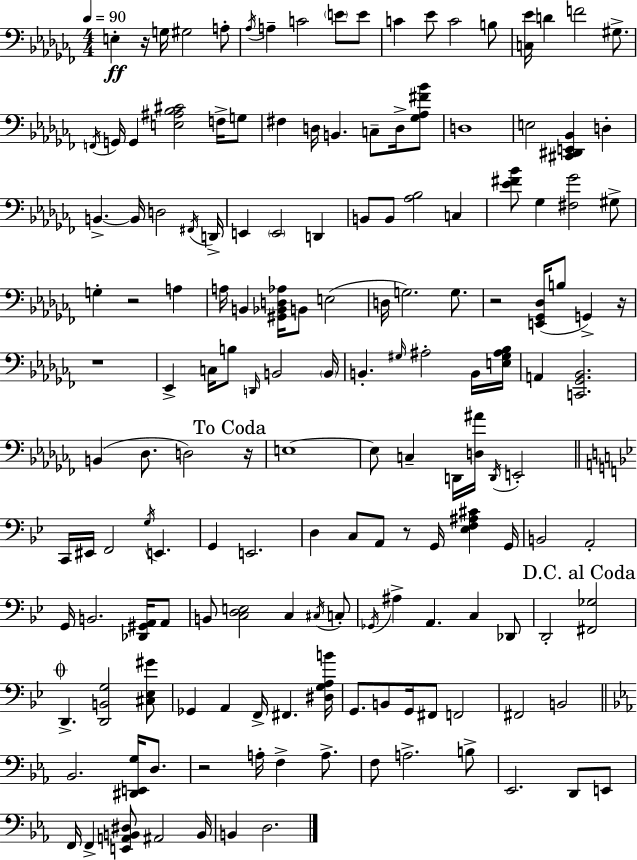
{
  \clef bass
  \numericTimeSignature
  \time 4/4
  \key aes \minor
  \tempo 4 = 90
  e4-.\ff r16 g16 gis2 a8-. | \acciaccatura { aes16 } a4-- c'2 \parenthesize e'8 e'8 | c'4 ees'8 c'2 b8 | <c ees'>16 d'4 f'2 gis8.-> | \break \acciaccatura { f,16 } g,16 g,4 <e ais bes cis'>2 f16-> g8 | fis4 d16 b,4. c8-- d16-> <ges aes fis' bes'>8 | d1 | e2 <cis, dis, e, bes,>4 d4-. | \break b,4.->~ b,16 d2 \acciaccatura { fis,16 } d,16-> | e,4 \parenthesize e,2 d,4 | b,8 b,8 <aes bes>2 c4 | <ees' fis' bes'>8 ges4 <fis ges'>2 gis8-> | \break g4-. r2 a4 | a16 b,4 <gis, bes, d aes>16 b,8 e2( | d16 g2.) g8. | r2 <e, ges, des>16( b8 g,4->) r16 | \break r1 | ees,4-> c16 b8 \grace { d,16 } b,2 \parenthesize b,16 | b,4.-. \grace { gis16 } ais2-. b,16 <e gis ais bes>16 | a,4 <c, ges, bes,>2. | \break b,4( des8. d2) r16 | \once \override Score.RehearsalMark.break-visibility = #begin-of-line-invisible \once \override Score.RehearsalMark.self-alignment-X = #RIGHT \mark "To Coda" e1~ | e8 c4-- d,16 <d ais'>16 \acciaccatura { d,16 } e,2-. | \bar "||" \break \key bes \major c,16 eis,16 f,2 \acciaccatura { g16 } e,4. | g,4 e,2. | d4 c8 a,8 r8 g,16 <ees f ais cis'>4 g,16 | b,2 a,2-. | \break g,16 b,2. <des, gis, a,>16 a,8 | b,8 <c d e>2 c4 \acciaccatura { cis16 } c8-. | \acciaccatura { ges,16 } ais4-> a,4. c4 des,8 | d,2-. <fis, ges>2 | \break \once \override Score.RehearsalMark.break-visibility = #begin-of-line-invisible \once \override Score.RehearsalMark.self-alignment-X = #RIGHT \mark "D.C. al Coda" <>^\markup { \musicglyph "scripts.coda" } d,4.-> <d, b, g>2 <cis ees gis'>8 | ges,4 a,4 f,16-> fis,4. <dis g a b'>16 | g,8. b,8 g,16 fis,8 f,2 | fis,2 b,2 | \break \bar "||" \break \key ees \major bes,2. <dis, e, g>16 d8. | r2 a16-. f4-> a8.-> | f8 a2.-> b8-> | ees,2. d,8 e,8 | \break f,16 f,4-> <e, a, b, dis>8 ais,2 b,16 | b,4 d2. | \bar "|."
}